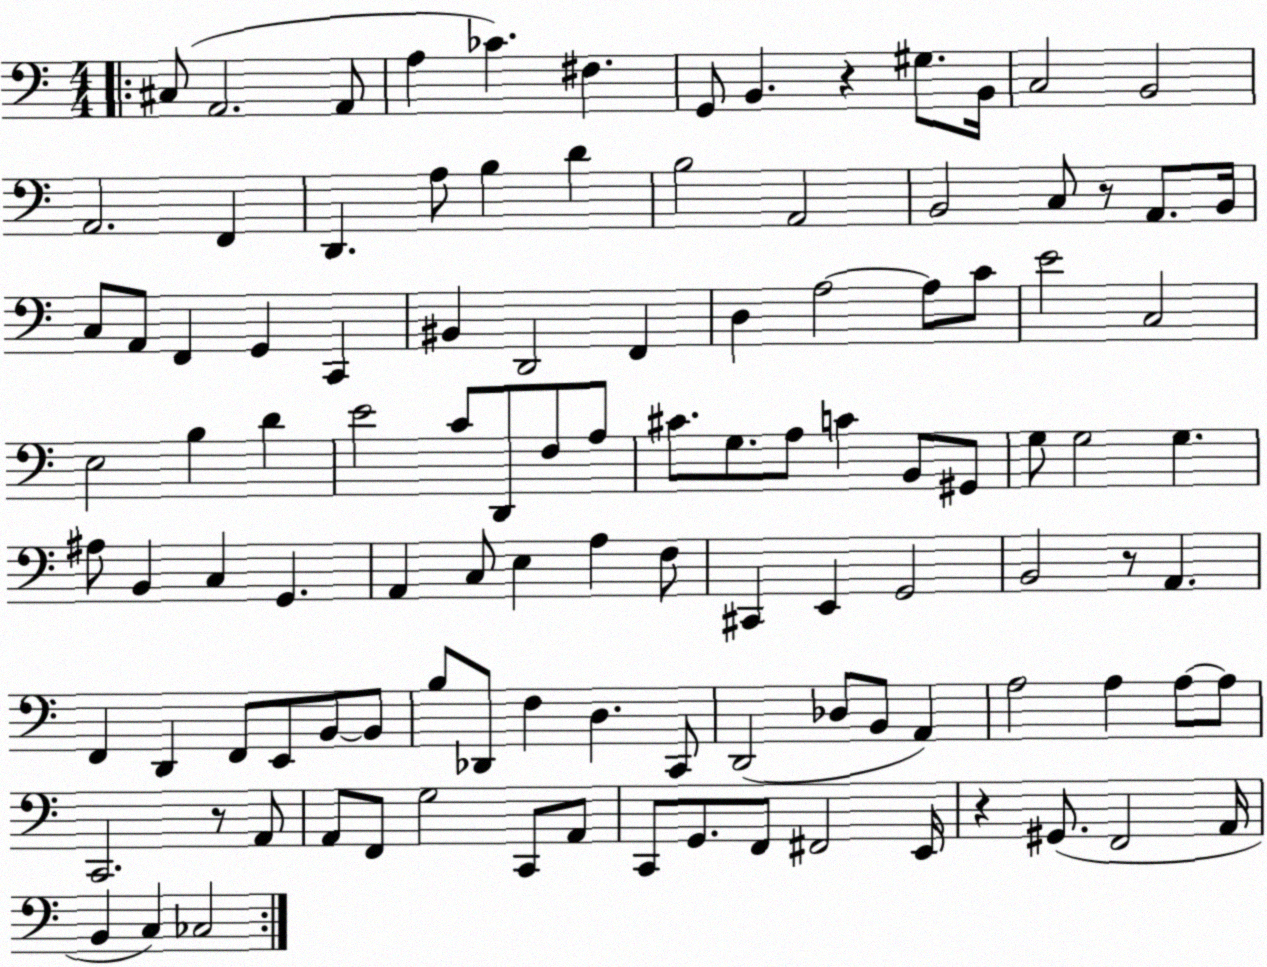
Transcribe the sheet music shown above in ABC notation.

X:1
T:
M:4/4
L:1/8
K:C clef=bass
|: (^C, A,,6 A,, | A,2 _C3) ^F,3 | G,, B,,3 z2 ^G,3/2 B,,/2 | C,4 B,,4 |
A,,6 F,,2 | D,,3 A, B,2 D2 | B,4 A,,4 | B,,4 C, z A,,3/2 B,,/2 |
C, A,, F,,2 G,,2 C,,2 | ^B,,2 D,,4 F,,2 | D,2 A,4- A, C | E4 C,4 |
E,4 B,2 D2 | E4 C D,, F, A, | ^C3/2 G,3/2 A, =C2 B,, ^G,, | G, G,4 G,3 |
^A, B,,2 C,2 G,,3 | A,,2 C, E,2 A,2 F, | ^C,,2 E,,2 G,,4 | B,,4 z A,,3 |
F,,2 D,,2 F,, E,, B,,- B,, | B, _D,, F,2 =D,3 C,, | (D,,4 _D, B,, A,,2) | A,4 A,2 A,- A, |
C,,6 z A,, | A,, F,, G,4 C,, A,, | C,, G,,3/2 F,, ^F,,4 E,,/2 | z2 (^G,,3/2 F,,4 A,,/2 |
B,,2 C,2) _C,4 :|